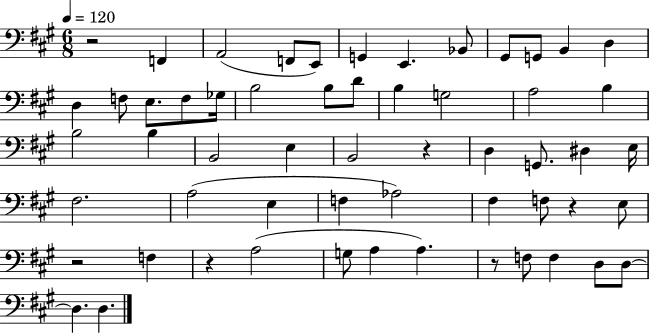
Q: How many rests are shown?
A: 6